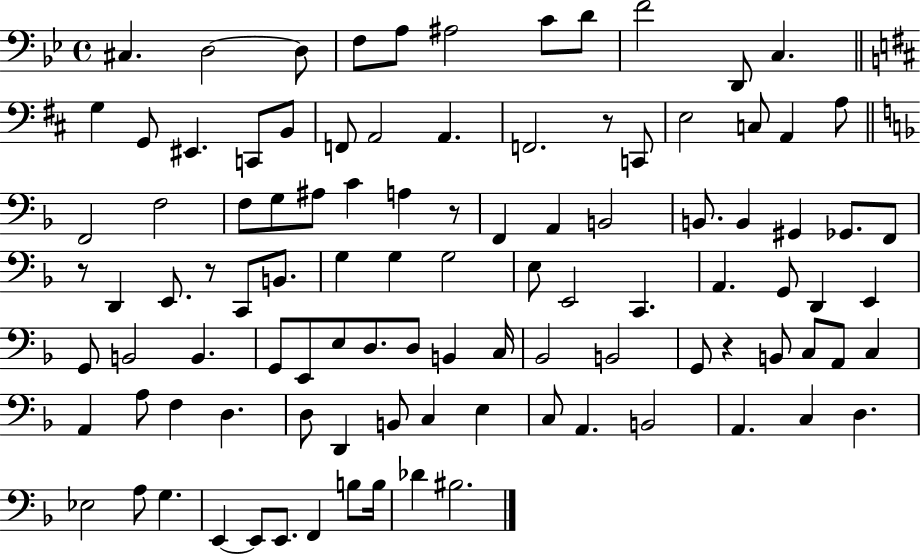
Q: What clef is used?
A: bass